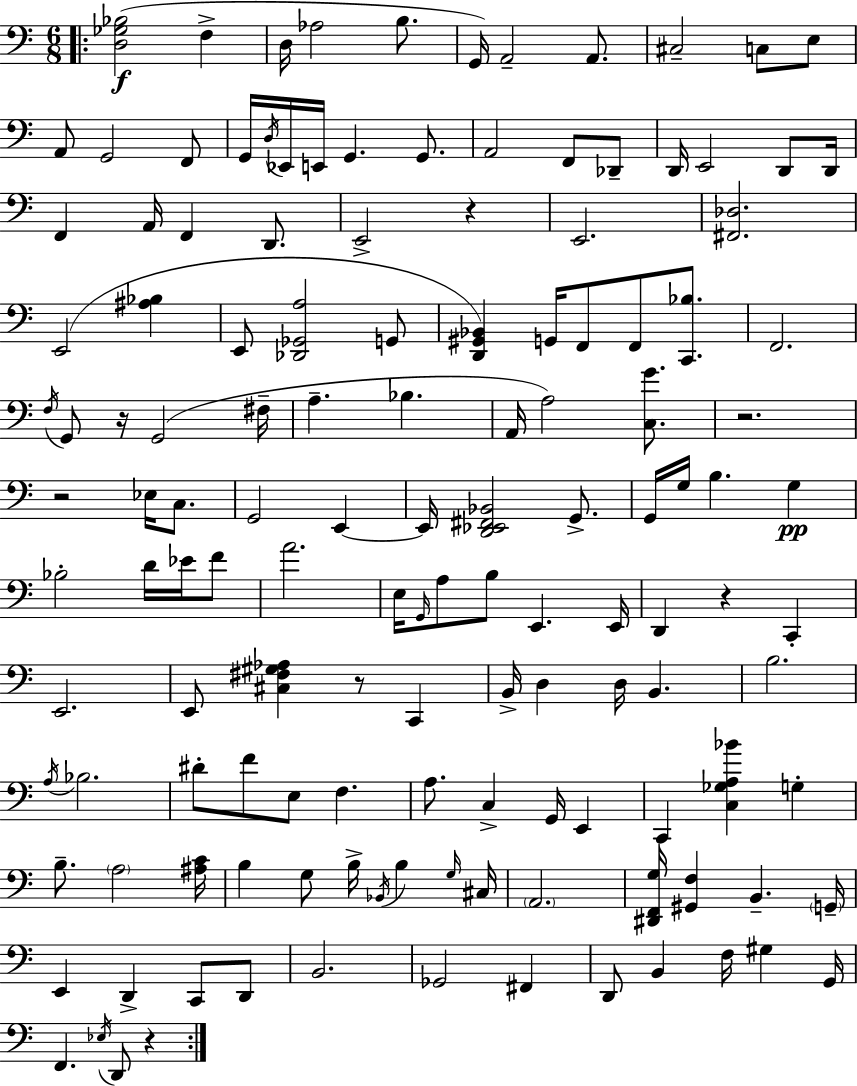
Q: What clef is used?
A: bass